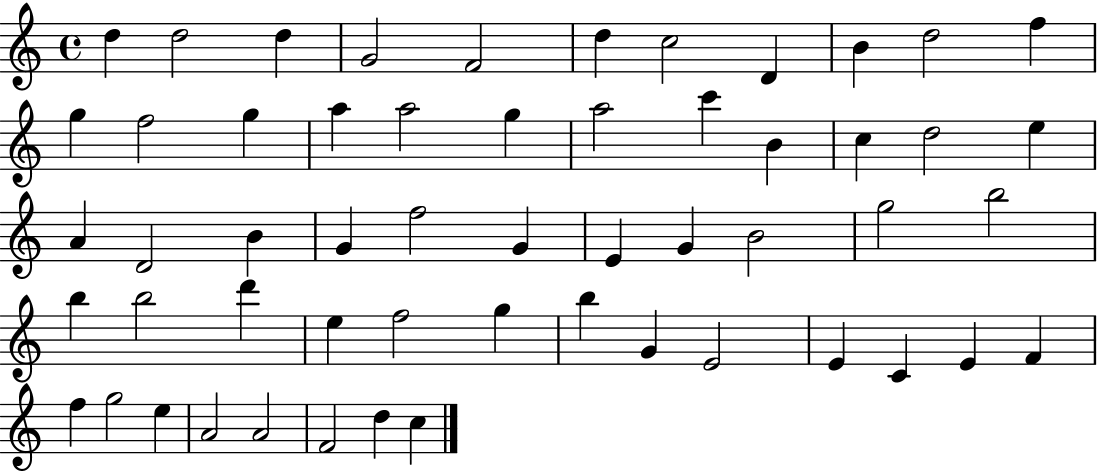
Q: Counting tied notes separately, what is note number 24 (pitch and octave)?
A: A4